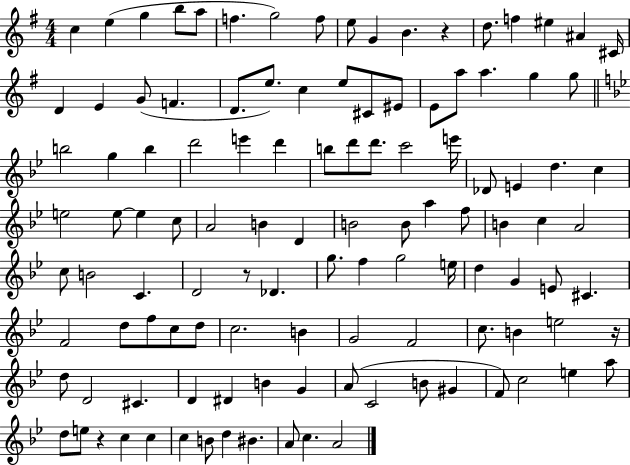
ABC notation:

X:1
T:
M:4/4
L:1/8
K:G
c2 (e2 g2 b a | =f3 g4) =f | e G2 B3 z2 | d3/2 =f2 ^e2 ^A2 ^C/2 |
D2 E2 (G =F3 | D3/2 e3/2) c2 e ^C ^E | E a a3 g2 g ||
K:Gm
=b4 g2 =b2 | d'4 =e'2 d'2 | =b d' d'3/2 c'4 =e'/2 | _D =E2 =d3 c2 |
=e4 =e- =e2 c | A4 =B2 D2 | =B4 =B a2 f | =B2 c2 A4 |
c =B4 C3 | D4 z _D3 | g3/2 f2 g4 =e/2 | d2 G2 =E ^C3 |
F4 d f c d | c6 =B2 | G4 F4 | c3/2 =B2 =e4 z/2 |
d D4 ^C3 | D2 ^D2 =B2 G2 | (A C4 =B ^G2 | F) c4 =e2 a |
d =e z2 c2 c2 | c2 =B d2 ^B3 | A c3 A4 |]